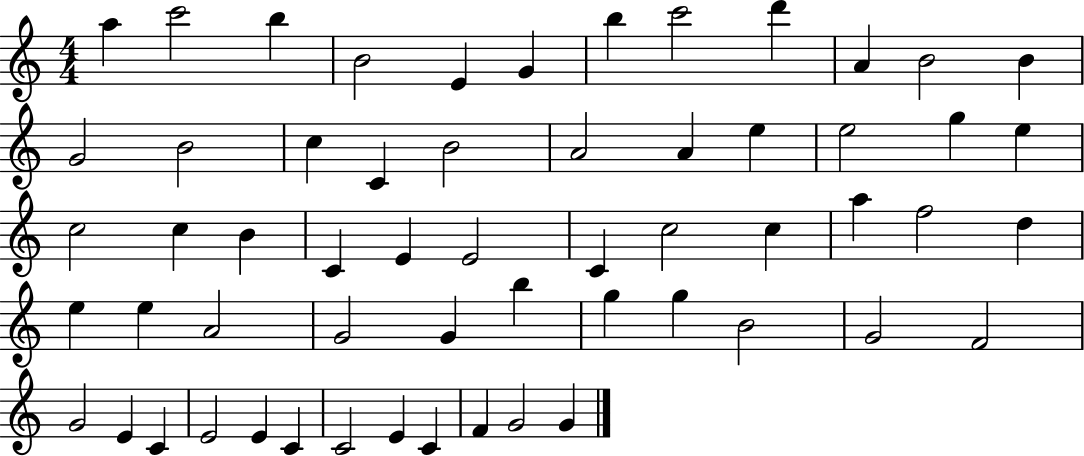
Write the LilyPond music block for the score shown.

{
  \clef treble
  \numericTimeSignature
  \time 4/4
  \key c \major
  a''4 c'''2 b''4 | b'2 e'4 g'4 | b''4 c'''2 d'''4 | a'4 b'2 b'4 | \break g'2 b'2 | c''4 c'4 b'2 | a'2 a'4 e''4 | e''2 g''4 e''4 | \break c''2 c''4 b'4 | c'4 e'4 e'2 | c'4 c''2 c''4 | a''4 f''2 d''4 | \break e''4 e''4 a'2 | g'2 g'4 b''4 | g''4 g''4 b'2 | g'2 f'2 | \break g'2 e'4 c'4 | e'2 e'4 c'4 | c'2 e'4 c'4 | f'4 g'2 g'4 | \break \bar "|."
}